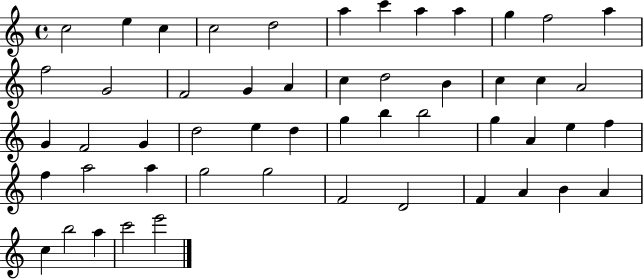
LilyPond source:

{
  \clef treble
  \time 4/4
  \defaultTimeSignature
  \key c \major
  c''2 e''4 c''4 | c''2 d''2 | a''4 c'''4 a''4 a''4 | g''4 f''2 a''4 | \break f''2 g'2 | f'2 g'4 a'4 | c''4 d''2 b'4 | c''4 c''4 a'2 | \break g'4 f'2 g'4 | d''2 e''4 d''4 | g''4 b''4 b''2 | g''4 a'4 e''4 f''4 | \break f''4 a''2 a''4 | g''2 g''2 | f'2 d'2 | f'4 a'4 b'4 a'4 | \break c''4 b''2 a''4 | c'''2 e'''2 | \bar "|."
}